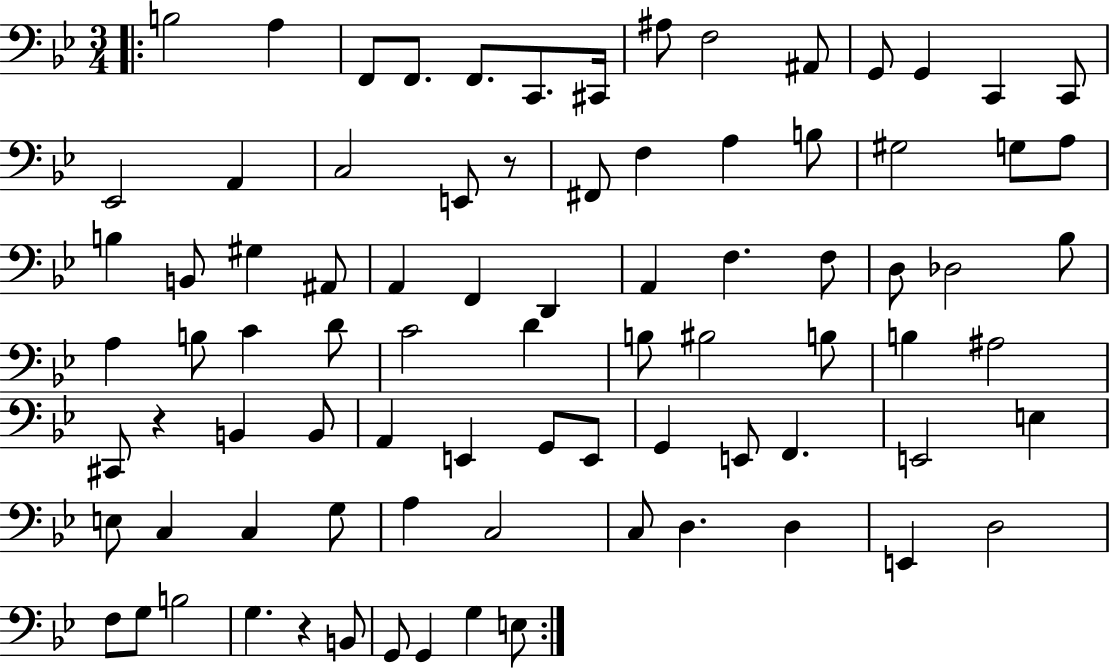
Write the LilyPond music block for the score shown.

{
  \clef bass
  \numericTimeSignature
  \time 3/4
  \key bes \major
  \repeat volta 2 { \bar ".|:" b2 a4 | f,8 f,8. f,8. c,8. cis,16 | ais8 f2 ais,8 | g,8 g,4 c,4 c,8 | \break ees,2 a,4 | c2 e,8 r8 | fis,8 f4 a4 b8 | gis2 g8 a8 | \break b4 b,8 gis4 ais,8 | a,4 f,4 d,4 | a,4 f4. f8 | d8 des2 bes8 | \break a4 b8 c'4 d'8 | c'2 d'4 | b8 bis2 b8 | b4 ais2 | \break cis,8 r4 b,4 b,8 | a,4 e,4 g,8 e,8 | g,4 e,8 f,4. | e,2 e4 | \break e8 c4 c4 g8 | a4 c2 | c8 d4. d4 | e,4 d2 | \break f8 g8 b2 | g4. r4 b,8 | g,8 g,4 g4 e8 | }
}